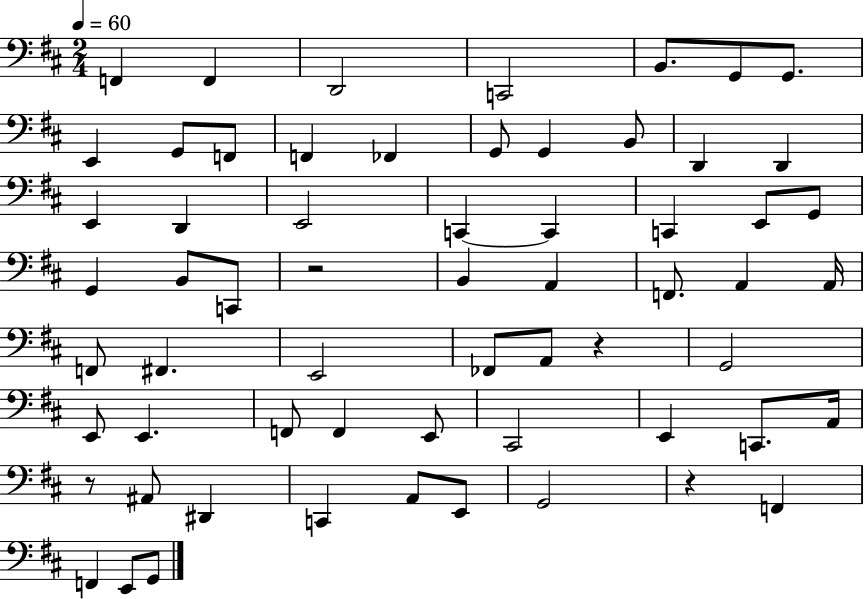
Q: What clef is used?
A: bass